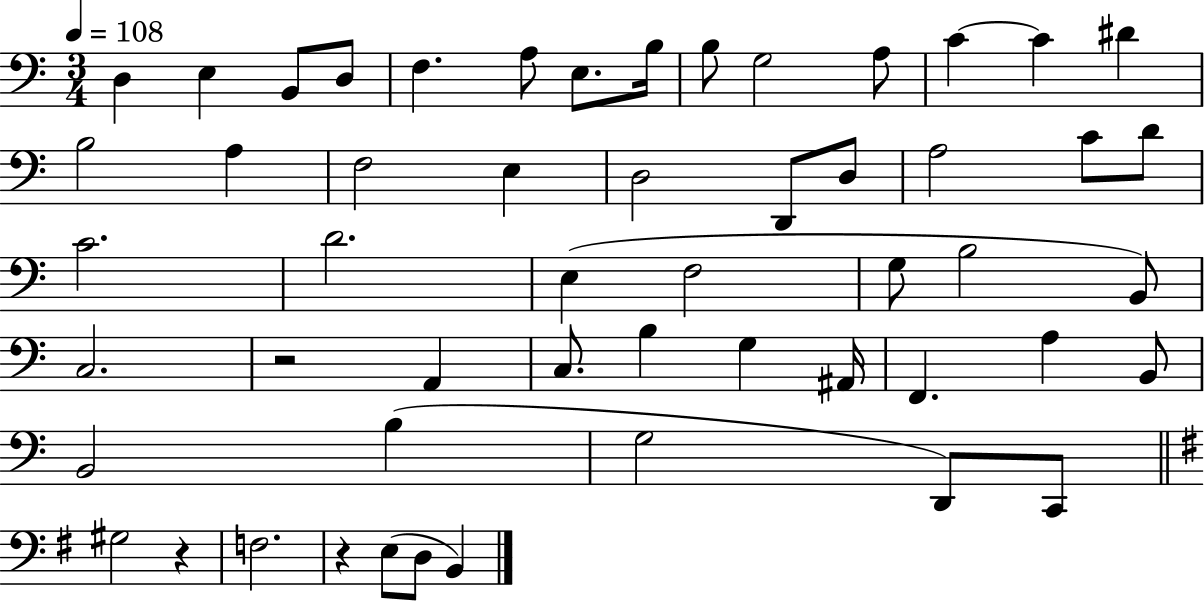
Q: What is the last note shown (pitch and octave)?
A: B2